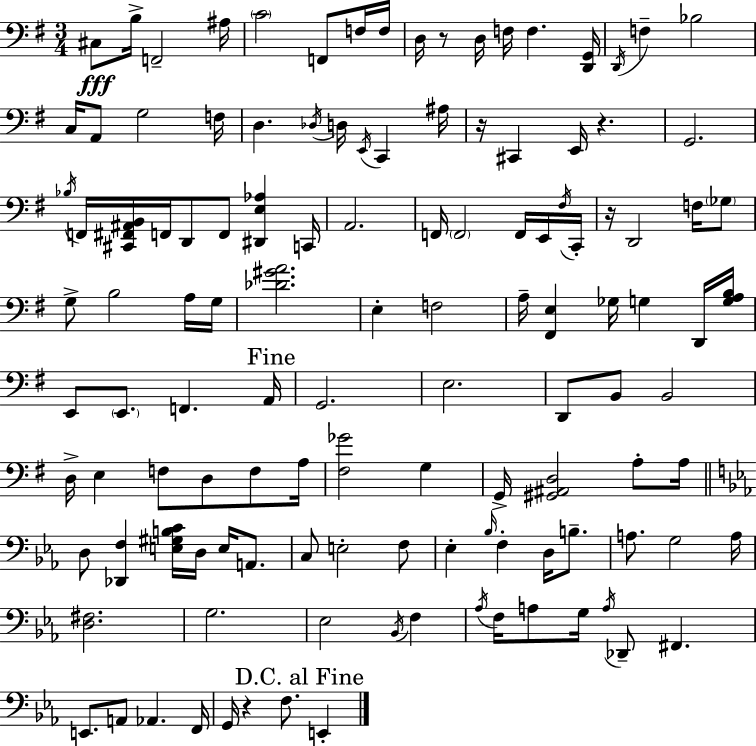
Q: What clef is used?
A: bass